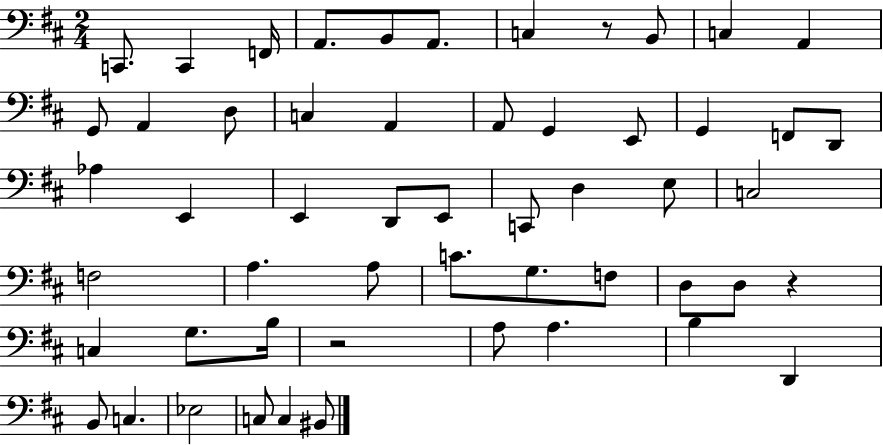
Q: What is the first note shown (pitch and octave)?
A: C2